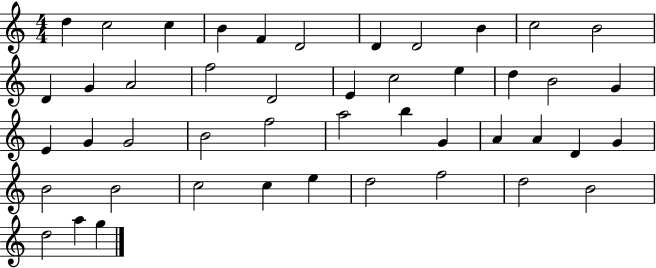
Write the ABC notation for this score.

X:1
T:
M:4/4
L:1/8
K:C
d2 c4 c2 | B2 F2 D4 | D2 D4 B2 | c4 B4 |
D2 G2 A4 | f4 D4 | E2 c4 e2 | d2 B4 G2 |
E2 G2 G4 | B4 f4 | a4 b2 G2 | A2 A2 D2 G2 |
B4 B4 | c4 c2 e2 | d4 f4 | d4 B4 |
d4 a2 g2 |]